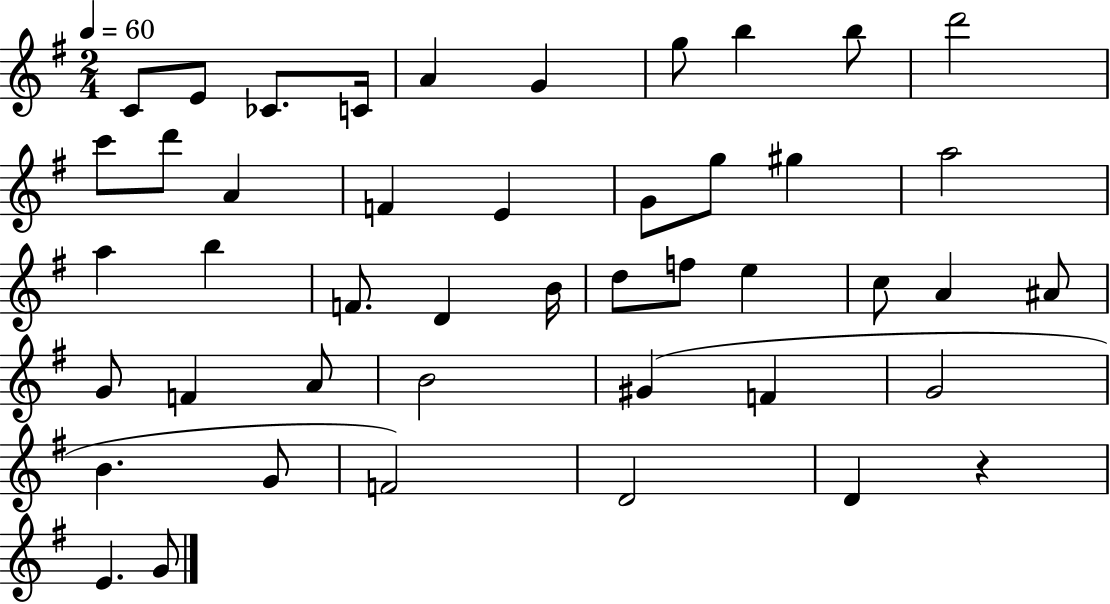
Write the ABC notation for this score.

X:1
T:
M:2/4
L:1/8
Q:1/4=60
K:G
C E _C3/2 =C/2 | A2 G2 | g b2 b | d'4 |
c' d' A2 | =F2 E2 | G g ^g2 | a4 |
a2 b2 | =F3/2 D2 B/2 | d =f e2 | c A2 ^A |
G =F2 A | B4 | (^G2 =F2 | G4 |
B3 G | =F4) | D4 | D2 z2 |
E3 G |]